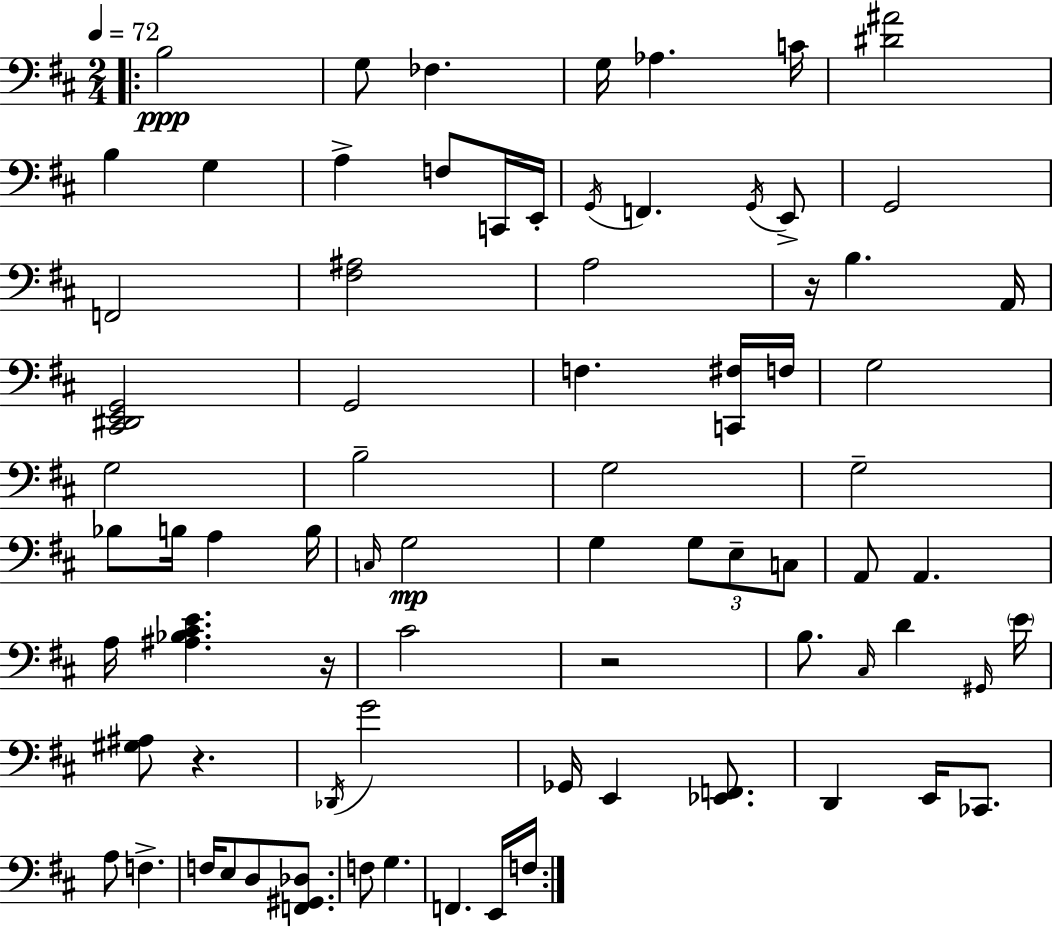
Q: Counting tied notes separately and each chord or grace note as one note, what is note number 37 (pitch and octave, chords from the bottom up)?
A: B3